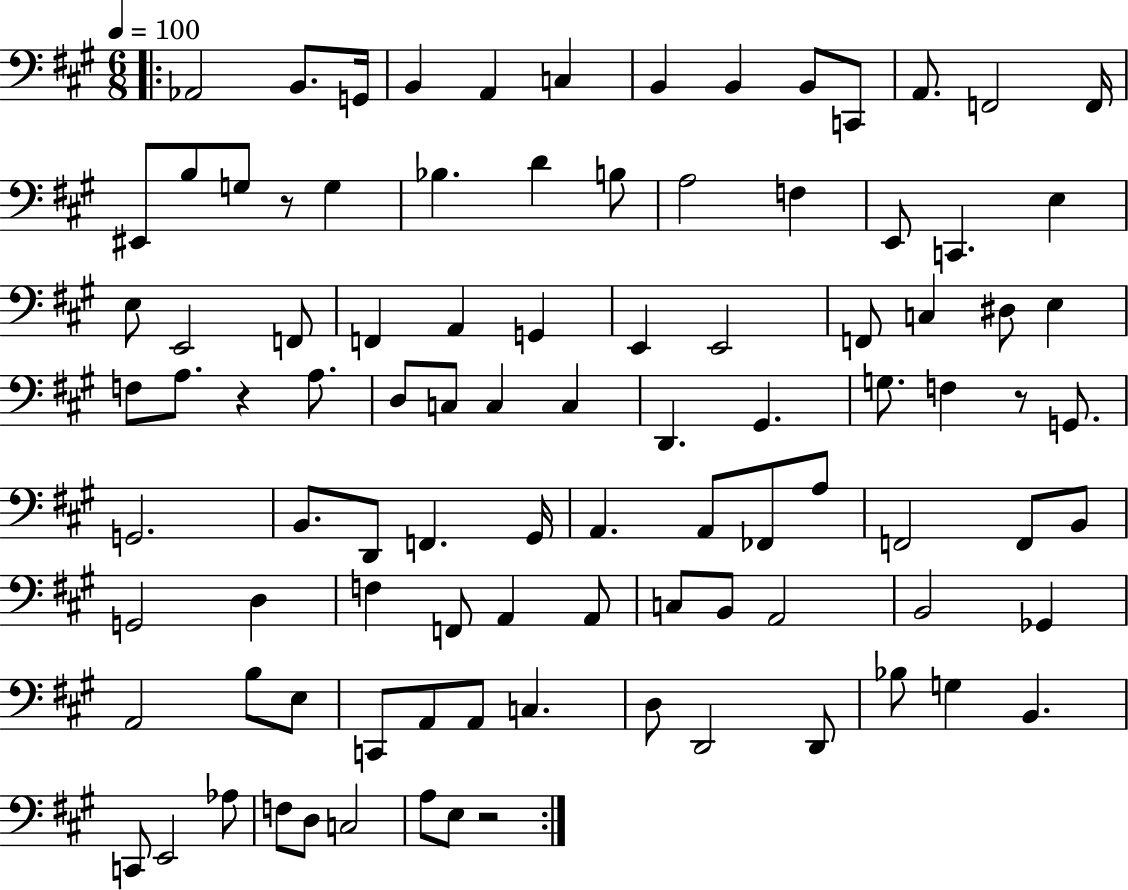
X:1
T:
M:6/8
L:1/8
Q:1/4=100
K:A clef=bass
|: _A,,4 B,,3/2 =G,,/2 | B,,2 A,,2 =C,2 | B,,2 B,,2 B,, =C,, | A,,3/2 =F,,4 =F,,/2 |
^E,, B, =G, z =G,2 | _B,3 D2 =B, | A,4 =F,2 | E,, =C,,3 E,2 |
E, E,,4 =F,, | =F,,2 A,,2 =G,,2 | E,,2 E,,4 | =F,, =C,2 ^D, E,2 |
=F, A,3/2 z2 A,3/2 | D, =C, =C,2 =C,2 | D,,3 G,,3 | =G,3/2 =F,2 z =G,,3/2 |
=G,,6 | B,,3/2 D,, =F,,3 G,,/2 | A,,3 A,, _F,, A, | =F,,4 =F,, B,, |
=G,,4 D,2 | =F,2 =F,, A,,2 A,, | =C, B,, A,,4 | B,,4 _G,,2 |
A,,4 B, E, | =C,, A,, A,, =C,3 | D, D,,4 D,, | _B, =G,2 =B,,3 |
=C,, E,,4 _A, | =F, D, =C,4 | A, E, z4 :|